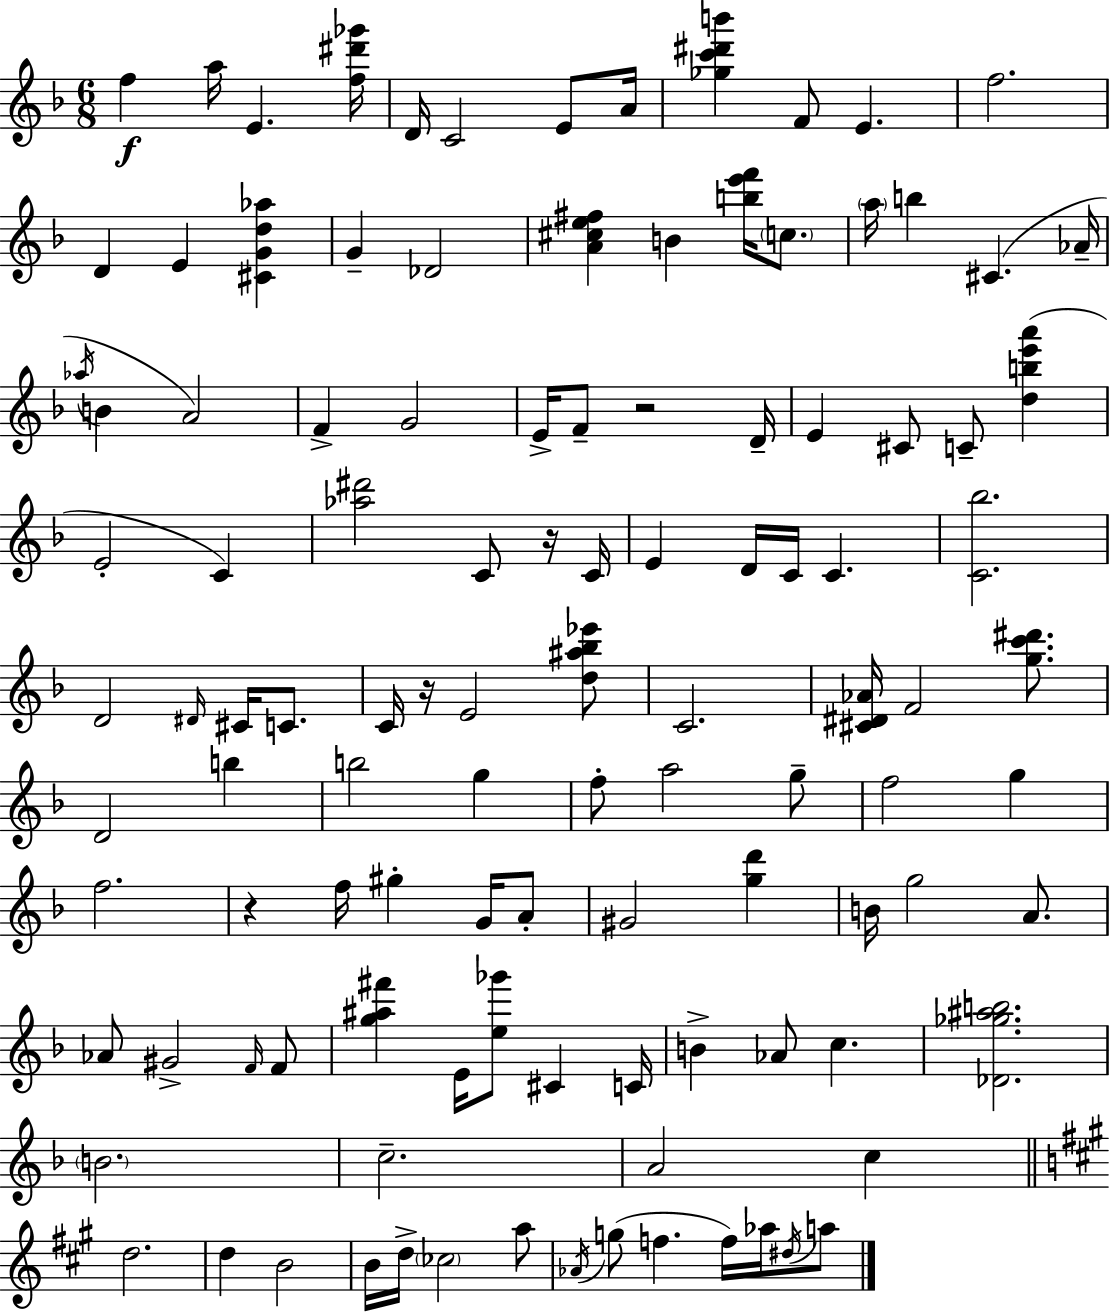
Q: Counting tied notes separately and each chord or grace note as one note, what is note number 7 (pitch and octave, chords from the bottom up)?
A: E4